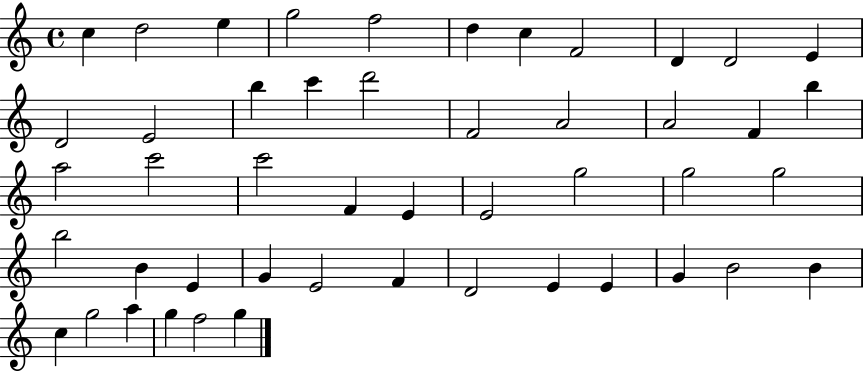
C5/q D5/h E5/q G5/h F5/h D5/q C5/q F4/h D4/q D4/h E4/q D4/h E4/h B5/q C6/q D6/h F4/h A4/h A4/h F4/q B5/q A5/h C6/h C6/h F4/q E4/q E4/h G5/h G5/h G5/h B5/h B4/q E4/q G4/q E4/h F4/q D4/h E4/q E4/q G4/q B4/h B4/q C5/q G5/h A5/q G5/q F5/h G5/q